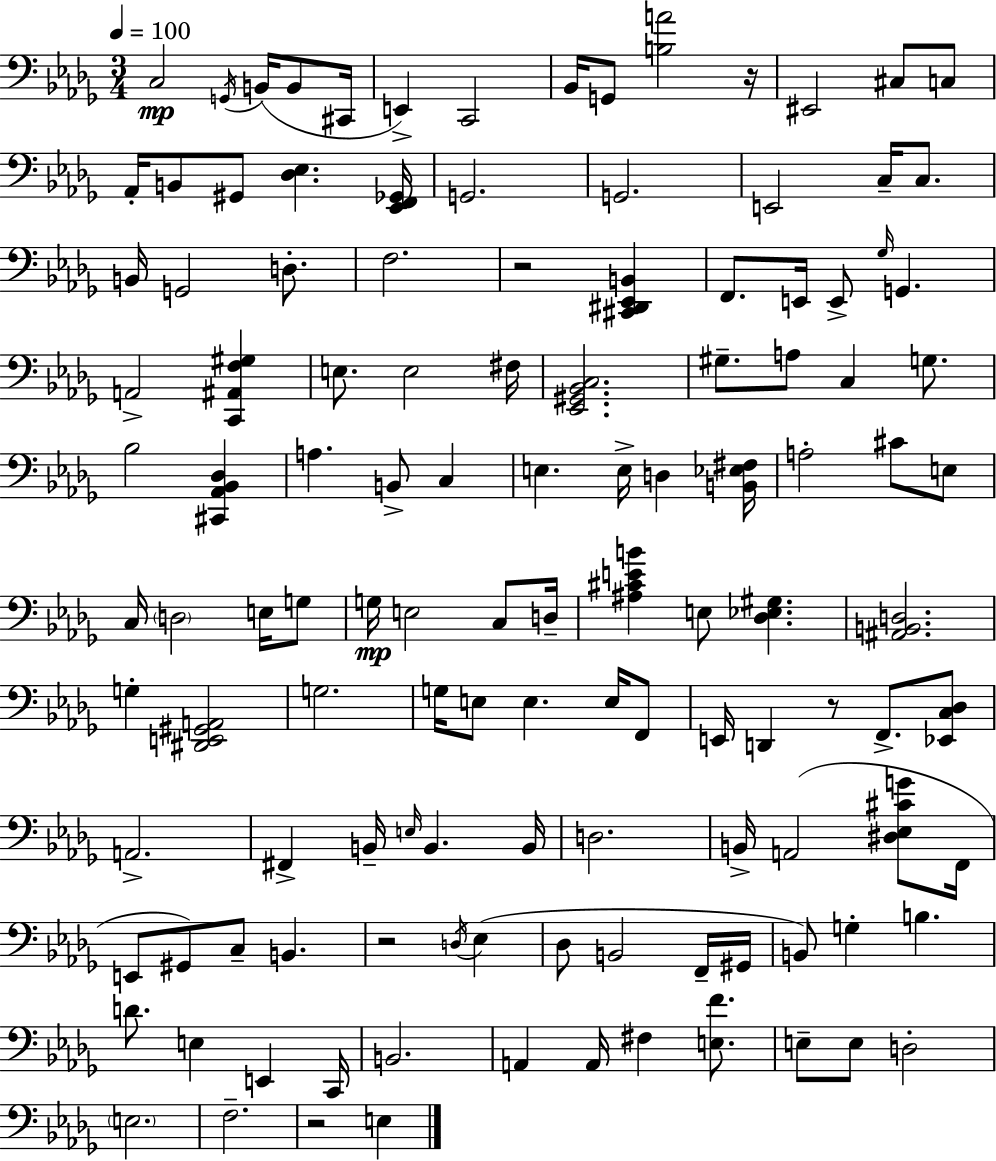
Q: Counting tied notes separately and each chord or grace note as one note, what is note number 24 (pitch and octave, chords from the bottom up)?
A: B2